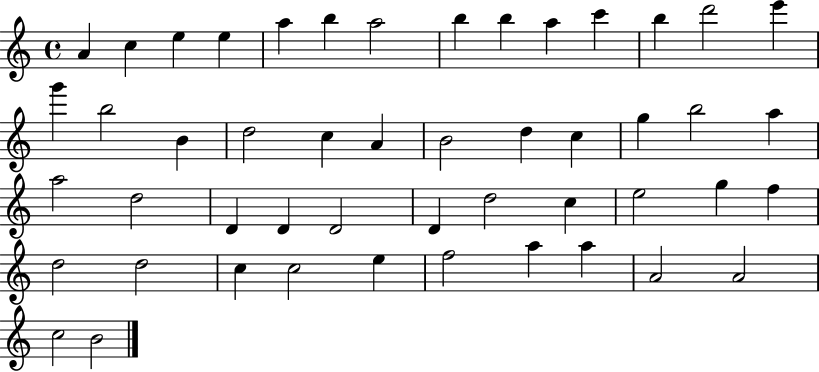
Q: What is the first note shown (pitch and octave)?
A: A4